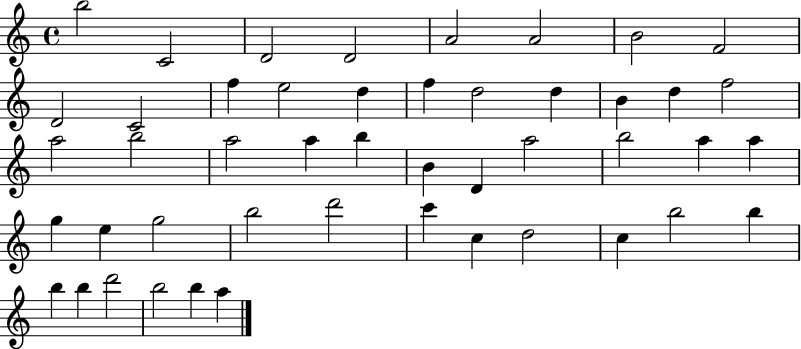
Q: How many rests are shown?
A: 0